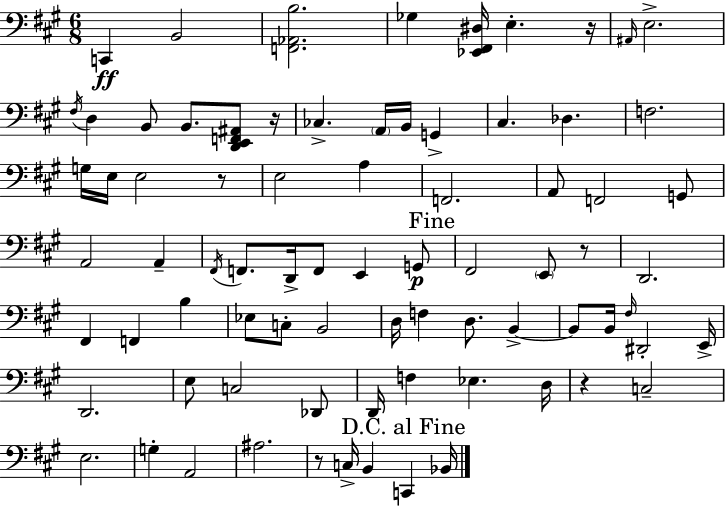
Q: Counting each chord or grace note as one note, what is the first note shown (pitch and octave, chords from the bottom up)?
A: C2